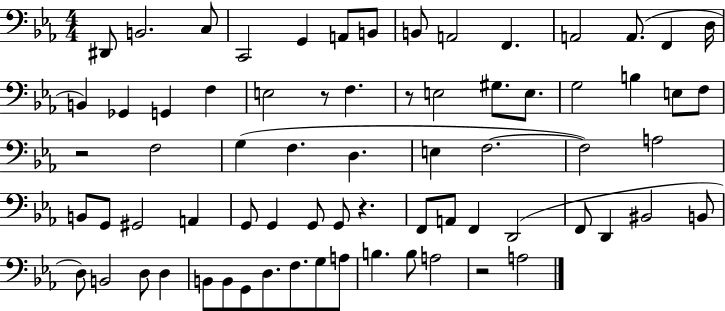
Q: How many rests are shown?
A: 5